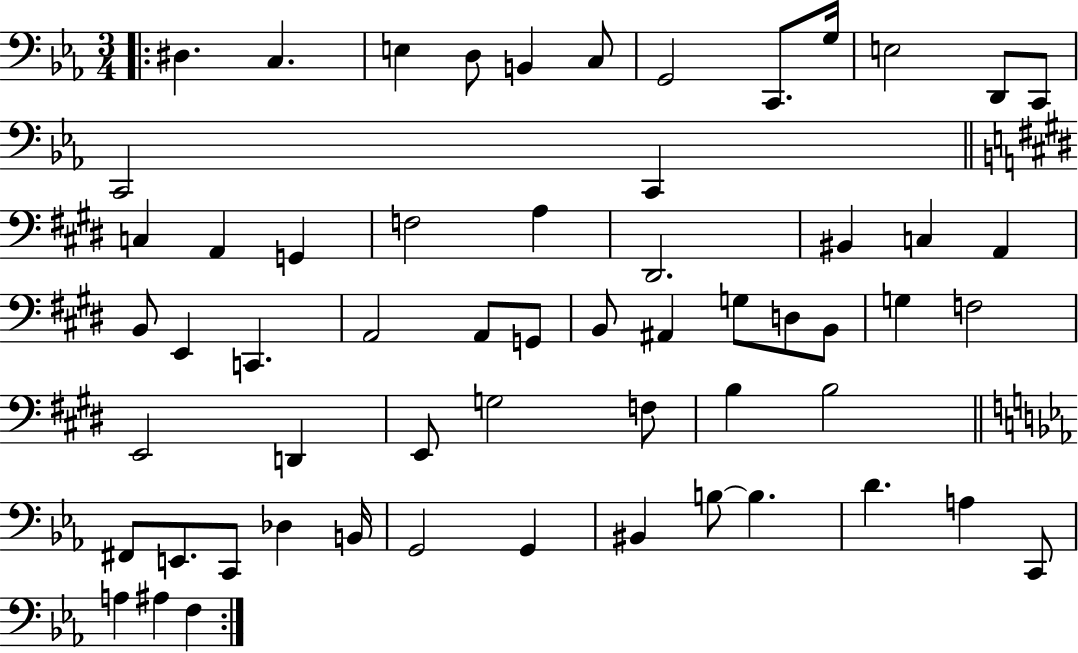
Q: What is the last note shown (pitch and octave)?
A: F3